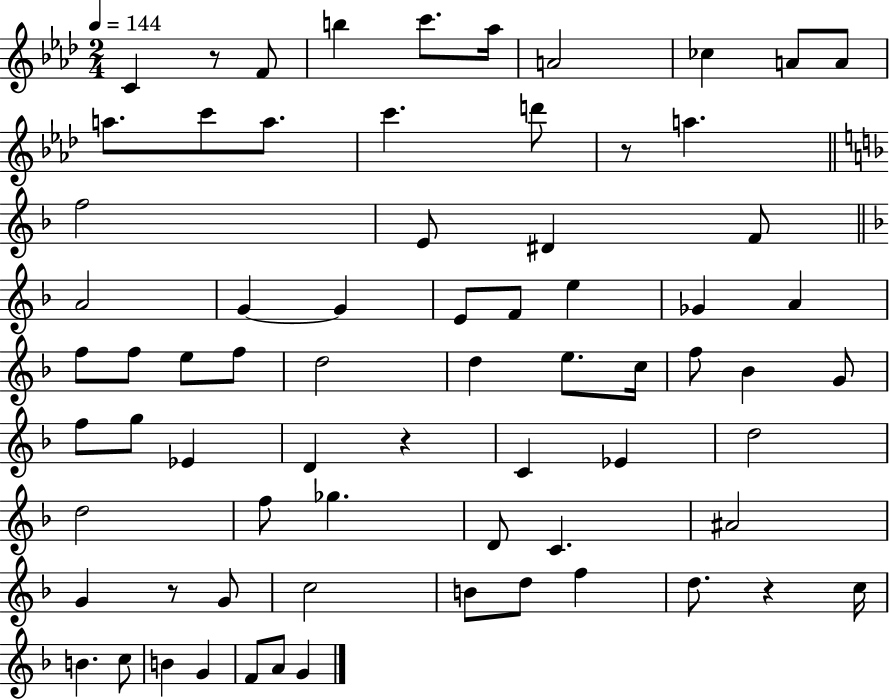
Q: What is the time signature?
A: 2/4